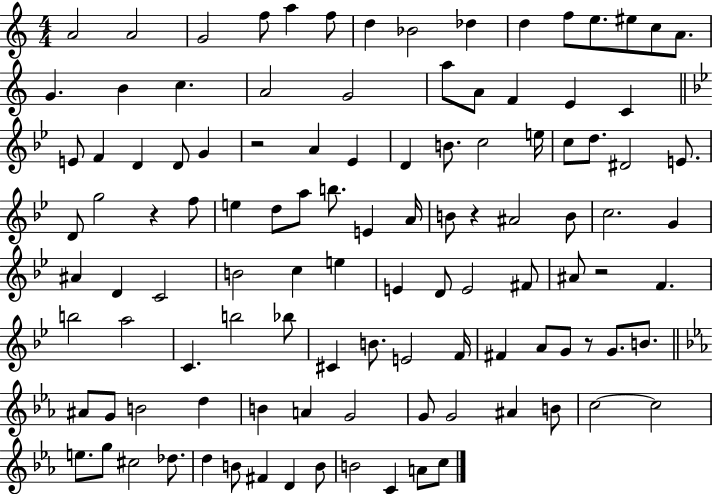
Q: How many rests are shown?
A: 5